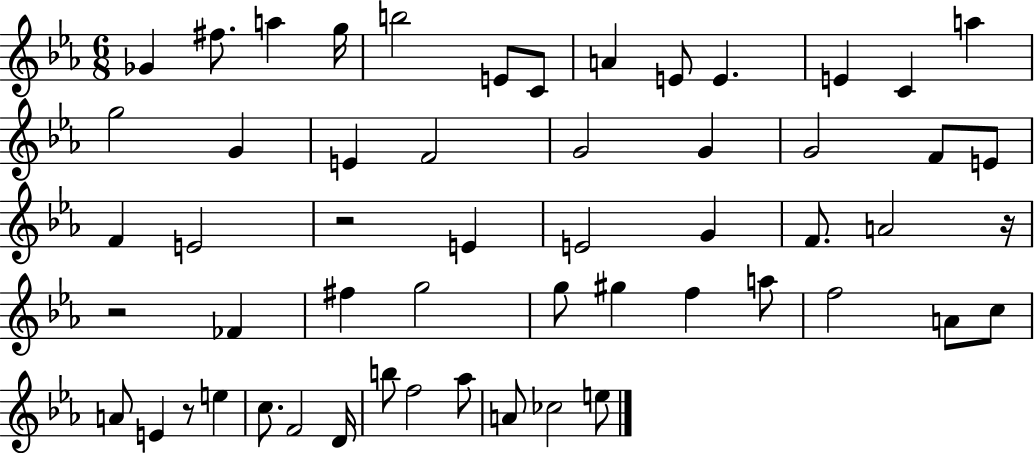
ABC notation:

X:1
T:
M:6/8
L:1/8
K:Eb
_G2 ^f3/2 =a2 =g/2 | =b4 =E C | =A2 =E =E3 | =E2 C2 =a2 |
g4 G2 | =E2 F4 | G4 G2 | G4 F =E |
F2 =E4 | z4 =E2 | =E4 G2 | F3/2 =A4 z/2 |
z4 _F2 | ^f2 g4 | g ^g2 f2 =a | f4 =A c |
=A =E2 z =e2 | c3/2 F4 D/2 | =b f4 a | =A _c4 =e |]